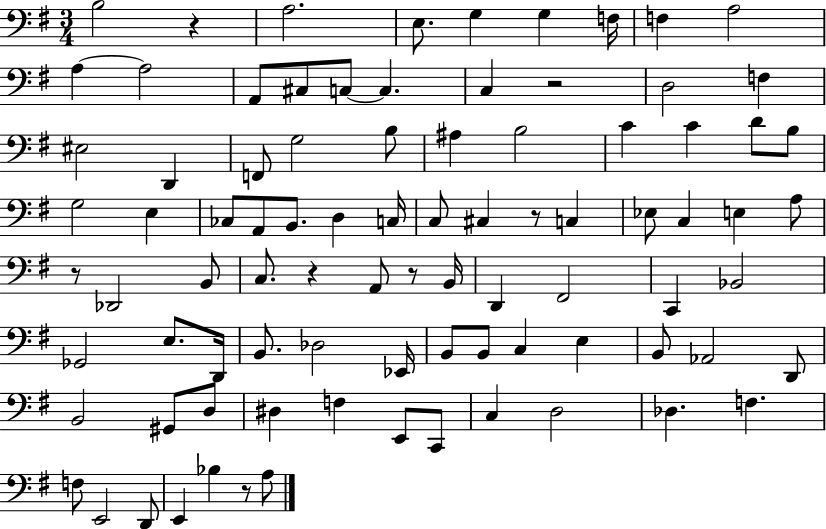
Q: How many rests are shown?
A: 7